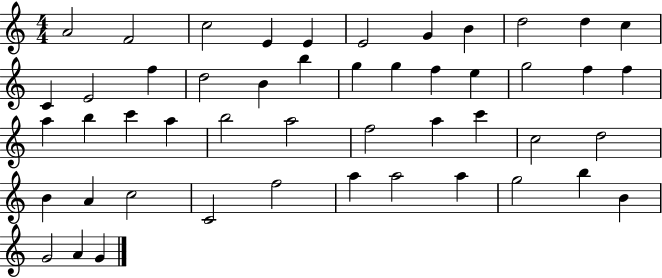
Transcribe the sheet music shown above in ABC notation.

X:1
T:
M:4/4
L:1/8
K:C
A4 F4 | c4 E2 E2 | E4 G2 B2 | d4 d2 c2 |
C2 E4 f2 | d4 B2 b2 | g2 g2 f2 e2 | g4 f2 f2 |
a2 b2 c'2 a2 | b4 a4 | f4 a2 c'2 | c4 d4 |
B2 A2 c4 | C4 f4 | a2 a4 a2 | g4 b2 B2 |
G4 A2 G2 |]